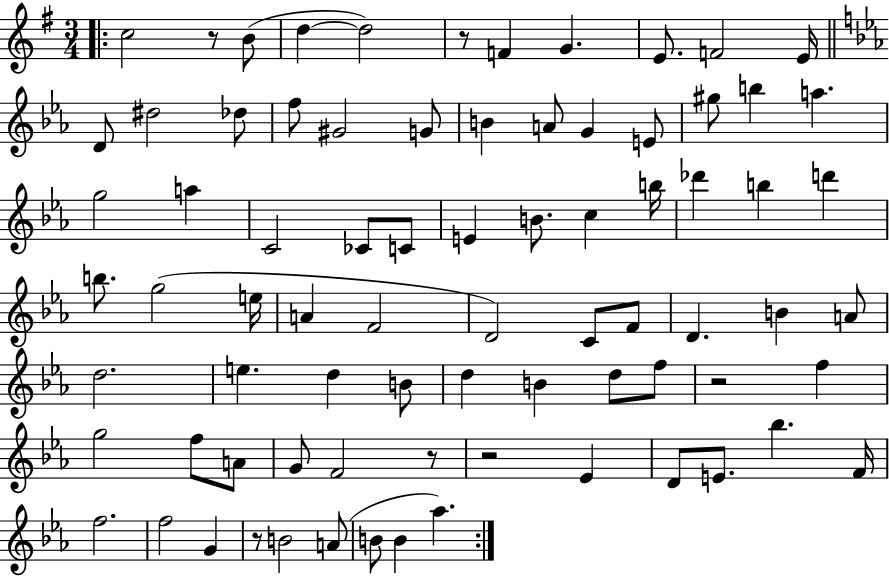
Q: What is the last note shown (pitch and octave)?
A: Ab5